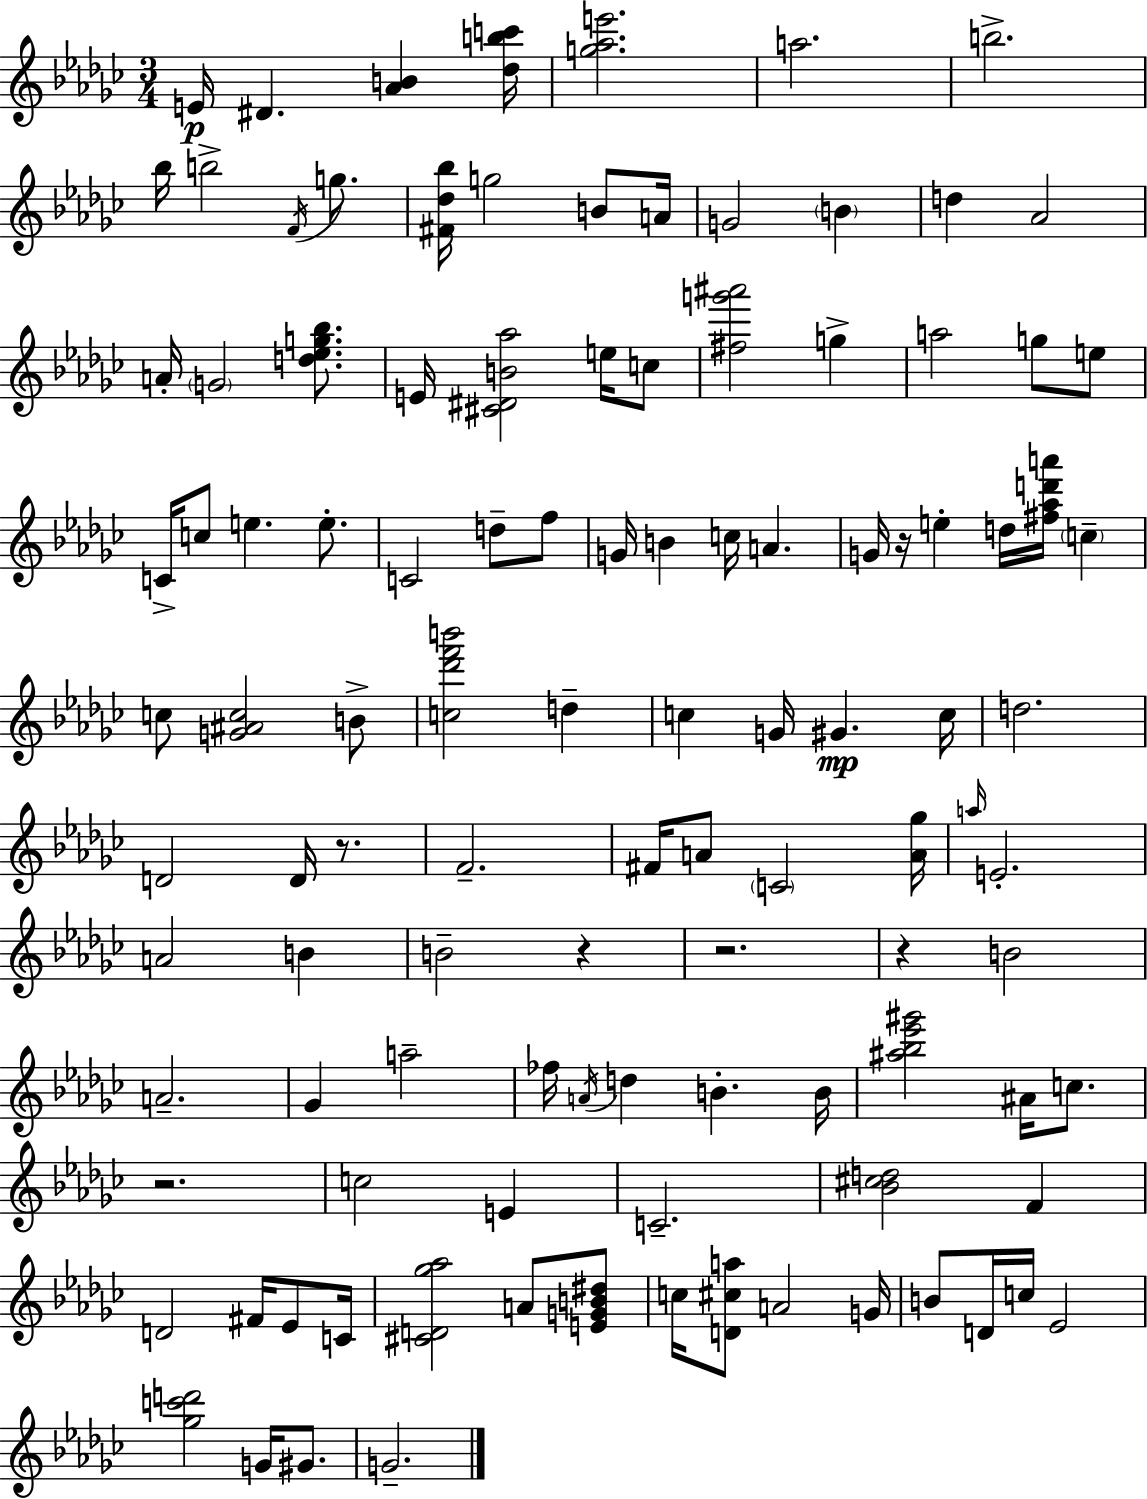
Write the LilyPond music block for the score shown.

{
  \clef treble
  \numericTimeSignature
  \time 3/4
  \key ees \minor
  e'16\p dis'4. <aes' b'>4 <des'' b'' c'''>16 | <g'' aes'' e'''>2. | a''2. | b''2.-> | \break bes''16 b''2-> \acciaccatura { f'16 } g''8. | <fis' des'' bes''>16 g''2 b'8 a'16 | g'2 \parenthesize b'4 | d''4 aes'2 | \break a'16-. \parenthesize g'2 <d'' ees'' g'' bes''>8. | e'16 <cis' dis' b' aes''>2 e''16 c''8 | <fis'' g''' ais'''>2 g''4-> | a''2 g''8 e''8 | \break c'16-> c''8 e''4. e''8.-. | c'2 d''8-- f''8 | g'16 b'4 c''16 a'4. | g'16 r16 e''4-. d''16 <fis'' aes'' d''' a'''>16 \parenthesize c''4-- | \break c''8 <g' ais' c''>2 b'8-> | <c'' des''' f''' b'''>2 d''4-- | c''4 g'16 gis'4.\mp c''16 | d''2. | \break d'2 d'16 r8. | f'2.-- | fis'16 a'8 \parenthesize c'2 <a' ges''>16 | \grace { a''16 } e'2.-. | \break a'2 b'4 | b'2-- r4 | r2. | r4 b'2 | \break a'2.-- | ges'4 a''2-- | fes''16 \acciaccatura { a'16 } d''4 b'4.-. b'16 | <ais'' bes'' ees''' gis'''>2 ais'16 c''8. | \break r2. | c''2 e'4 | c'2.-- | <bes' cis'' d''>2 f'4 | \break d'2 fis'16 ees'8 c'16 | <cis' d' ges'' aes''>2 a'8 <e' g' b' dis''>8 | c''16 <d' cis'' a''>8 a'2 g'16 | b'8 d'16 c''16 ees'2 | \break <ges'' c''' d'''>2 g'16 gis'8. | g'2.-- | \bar "|."
}